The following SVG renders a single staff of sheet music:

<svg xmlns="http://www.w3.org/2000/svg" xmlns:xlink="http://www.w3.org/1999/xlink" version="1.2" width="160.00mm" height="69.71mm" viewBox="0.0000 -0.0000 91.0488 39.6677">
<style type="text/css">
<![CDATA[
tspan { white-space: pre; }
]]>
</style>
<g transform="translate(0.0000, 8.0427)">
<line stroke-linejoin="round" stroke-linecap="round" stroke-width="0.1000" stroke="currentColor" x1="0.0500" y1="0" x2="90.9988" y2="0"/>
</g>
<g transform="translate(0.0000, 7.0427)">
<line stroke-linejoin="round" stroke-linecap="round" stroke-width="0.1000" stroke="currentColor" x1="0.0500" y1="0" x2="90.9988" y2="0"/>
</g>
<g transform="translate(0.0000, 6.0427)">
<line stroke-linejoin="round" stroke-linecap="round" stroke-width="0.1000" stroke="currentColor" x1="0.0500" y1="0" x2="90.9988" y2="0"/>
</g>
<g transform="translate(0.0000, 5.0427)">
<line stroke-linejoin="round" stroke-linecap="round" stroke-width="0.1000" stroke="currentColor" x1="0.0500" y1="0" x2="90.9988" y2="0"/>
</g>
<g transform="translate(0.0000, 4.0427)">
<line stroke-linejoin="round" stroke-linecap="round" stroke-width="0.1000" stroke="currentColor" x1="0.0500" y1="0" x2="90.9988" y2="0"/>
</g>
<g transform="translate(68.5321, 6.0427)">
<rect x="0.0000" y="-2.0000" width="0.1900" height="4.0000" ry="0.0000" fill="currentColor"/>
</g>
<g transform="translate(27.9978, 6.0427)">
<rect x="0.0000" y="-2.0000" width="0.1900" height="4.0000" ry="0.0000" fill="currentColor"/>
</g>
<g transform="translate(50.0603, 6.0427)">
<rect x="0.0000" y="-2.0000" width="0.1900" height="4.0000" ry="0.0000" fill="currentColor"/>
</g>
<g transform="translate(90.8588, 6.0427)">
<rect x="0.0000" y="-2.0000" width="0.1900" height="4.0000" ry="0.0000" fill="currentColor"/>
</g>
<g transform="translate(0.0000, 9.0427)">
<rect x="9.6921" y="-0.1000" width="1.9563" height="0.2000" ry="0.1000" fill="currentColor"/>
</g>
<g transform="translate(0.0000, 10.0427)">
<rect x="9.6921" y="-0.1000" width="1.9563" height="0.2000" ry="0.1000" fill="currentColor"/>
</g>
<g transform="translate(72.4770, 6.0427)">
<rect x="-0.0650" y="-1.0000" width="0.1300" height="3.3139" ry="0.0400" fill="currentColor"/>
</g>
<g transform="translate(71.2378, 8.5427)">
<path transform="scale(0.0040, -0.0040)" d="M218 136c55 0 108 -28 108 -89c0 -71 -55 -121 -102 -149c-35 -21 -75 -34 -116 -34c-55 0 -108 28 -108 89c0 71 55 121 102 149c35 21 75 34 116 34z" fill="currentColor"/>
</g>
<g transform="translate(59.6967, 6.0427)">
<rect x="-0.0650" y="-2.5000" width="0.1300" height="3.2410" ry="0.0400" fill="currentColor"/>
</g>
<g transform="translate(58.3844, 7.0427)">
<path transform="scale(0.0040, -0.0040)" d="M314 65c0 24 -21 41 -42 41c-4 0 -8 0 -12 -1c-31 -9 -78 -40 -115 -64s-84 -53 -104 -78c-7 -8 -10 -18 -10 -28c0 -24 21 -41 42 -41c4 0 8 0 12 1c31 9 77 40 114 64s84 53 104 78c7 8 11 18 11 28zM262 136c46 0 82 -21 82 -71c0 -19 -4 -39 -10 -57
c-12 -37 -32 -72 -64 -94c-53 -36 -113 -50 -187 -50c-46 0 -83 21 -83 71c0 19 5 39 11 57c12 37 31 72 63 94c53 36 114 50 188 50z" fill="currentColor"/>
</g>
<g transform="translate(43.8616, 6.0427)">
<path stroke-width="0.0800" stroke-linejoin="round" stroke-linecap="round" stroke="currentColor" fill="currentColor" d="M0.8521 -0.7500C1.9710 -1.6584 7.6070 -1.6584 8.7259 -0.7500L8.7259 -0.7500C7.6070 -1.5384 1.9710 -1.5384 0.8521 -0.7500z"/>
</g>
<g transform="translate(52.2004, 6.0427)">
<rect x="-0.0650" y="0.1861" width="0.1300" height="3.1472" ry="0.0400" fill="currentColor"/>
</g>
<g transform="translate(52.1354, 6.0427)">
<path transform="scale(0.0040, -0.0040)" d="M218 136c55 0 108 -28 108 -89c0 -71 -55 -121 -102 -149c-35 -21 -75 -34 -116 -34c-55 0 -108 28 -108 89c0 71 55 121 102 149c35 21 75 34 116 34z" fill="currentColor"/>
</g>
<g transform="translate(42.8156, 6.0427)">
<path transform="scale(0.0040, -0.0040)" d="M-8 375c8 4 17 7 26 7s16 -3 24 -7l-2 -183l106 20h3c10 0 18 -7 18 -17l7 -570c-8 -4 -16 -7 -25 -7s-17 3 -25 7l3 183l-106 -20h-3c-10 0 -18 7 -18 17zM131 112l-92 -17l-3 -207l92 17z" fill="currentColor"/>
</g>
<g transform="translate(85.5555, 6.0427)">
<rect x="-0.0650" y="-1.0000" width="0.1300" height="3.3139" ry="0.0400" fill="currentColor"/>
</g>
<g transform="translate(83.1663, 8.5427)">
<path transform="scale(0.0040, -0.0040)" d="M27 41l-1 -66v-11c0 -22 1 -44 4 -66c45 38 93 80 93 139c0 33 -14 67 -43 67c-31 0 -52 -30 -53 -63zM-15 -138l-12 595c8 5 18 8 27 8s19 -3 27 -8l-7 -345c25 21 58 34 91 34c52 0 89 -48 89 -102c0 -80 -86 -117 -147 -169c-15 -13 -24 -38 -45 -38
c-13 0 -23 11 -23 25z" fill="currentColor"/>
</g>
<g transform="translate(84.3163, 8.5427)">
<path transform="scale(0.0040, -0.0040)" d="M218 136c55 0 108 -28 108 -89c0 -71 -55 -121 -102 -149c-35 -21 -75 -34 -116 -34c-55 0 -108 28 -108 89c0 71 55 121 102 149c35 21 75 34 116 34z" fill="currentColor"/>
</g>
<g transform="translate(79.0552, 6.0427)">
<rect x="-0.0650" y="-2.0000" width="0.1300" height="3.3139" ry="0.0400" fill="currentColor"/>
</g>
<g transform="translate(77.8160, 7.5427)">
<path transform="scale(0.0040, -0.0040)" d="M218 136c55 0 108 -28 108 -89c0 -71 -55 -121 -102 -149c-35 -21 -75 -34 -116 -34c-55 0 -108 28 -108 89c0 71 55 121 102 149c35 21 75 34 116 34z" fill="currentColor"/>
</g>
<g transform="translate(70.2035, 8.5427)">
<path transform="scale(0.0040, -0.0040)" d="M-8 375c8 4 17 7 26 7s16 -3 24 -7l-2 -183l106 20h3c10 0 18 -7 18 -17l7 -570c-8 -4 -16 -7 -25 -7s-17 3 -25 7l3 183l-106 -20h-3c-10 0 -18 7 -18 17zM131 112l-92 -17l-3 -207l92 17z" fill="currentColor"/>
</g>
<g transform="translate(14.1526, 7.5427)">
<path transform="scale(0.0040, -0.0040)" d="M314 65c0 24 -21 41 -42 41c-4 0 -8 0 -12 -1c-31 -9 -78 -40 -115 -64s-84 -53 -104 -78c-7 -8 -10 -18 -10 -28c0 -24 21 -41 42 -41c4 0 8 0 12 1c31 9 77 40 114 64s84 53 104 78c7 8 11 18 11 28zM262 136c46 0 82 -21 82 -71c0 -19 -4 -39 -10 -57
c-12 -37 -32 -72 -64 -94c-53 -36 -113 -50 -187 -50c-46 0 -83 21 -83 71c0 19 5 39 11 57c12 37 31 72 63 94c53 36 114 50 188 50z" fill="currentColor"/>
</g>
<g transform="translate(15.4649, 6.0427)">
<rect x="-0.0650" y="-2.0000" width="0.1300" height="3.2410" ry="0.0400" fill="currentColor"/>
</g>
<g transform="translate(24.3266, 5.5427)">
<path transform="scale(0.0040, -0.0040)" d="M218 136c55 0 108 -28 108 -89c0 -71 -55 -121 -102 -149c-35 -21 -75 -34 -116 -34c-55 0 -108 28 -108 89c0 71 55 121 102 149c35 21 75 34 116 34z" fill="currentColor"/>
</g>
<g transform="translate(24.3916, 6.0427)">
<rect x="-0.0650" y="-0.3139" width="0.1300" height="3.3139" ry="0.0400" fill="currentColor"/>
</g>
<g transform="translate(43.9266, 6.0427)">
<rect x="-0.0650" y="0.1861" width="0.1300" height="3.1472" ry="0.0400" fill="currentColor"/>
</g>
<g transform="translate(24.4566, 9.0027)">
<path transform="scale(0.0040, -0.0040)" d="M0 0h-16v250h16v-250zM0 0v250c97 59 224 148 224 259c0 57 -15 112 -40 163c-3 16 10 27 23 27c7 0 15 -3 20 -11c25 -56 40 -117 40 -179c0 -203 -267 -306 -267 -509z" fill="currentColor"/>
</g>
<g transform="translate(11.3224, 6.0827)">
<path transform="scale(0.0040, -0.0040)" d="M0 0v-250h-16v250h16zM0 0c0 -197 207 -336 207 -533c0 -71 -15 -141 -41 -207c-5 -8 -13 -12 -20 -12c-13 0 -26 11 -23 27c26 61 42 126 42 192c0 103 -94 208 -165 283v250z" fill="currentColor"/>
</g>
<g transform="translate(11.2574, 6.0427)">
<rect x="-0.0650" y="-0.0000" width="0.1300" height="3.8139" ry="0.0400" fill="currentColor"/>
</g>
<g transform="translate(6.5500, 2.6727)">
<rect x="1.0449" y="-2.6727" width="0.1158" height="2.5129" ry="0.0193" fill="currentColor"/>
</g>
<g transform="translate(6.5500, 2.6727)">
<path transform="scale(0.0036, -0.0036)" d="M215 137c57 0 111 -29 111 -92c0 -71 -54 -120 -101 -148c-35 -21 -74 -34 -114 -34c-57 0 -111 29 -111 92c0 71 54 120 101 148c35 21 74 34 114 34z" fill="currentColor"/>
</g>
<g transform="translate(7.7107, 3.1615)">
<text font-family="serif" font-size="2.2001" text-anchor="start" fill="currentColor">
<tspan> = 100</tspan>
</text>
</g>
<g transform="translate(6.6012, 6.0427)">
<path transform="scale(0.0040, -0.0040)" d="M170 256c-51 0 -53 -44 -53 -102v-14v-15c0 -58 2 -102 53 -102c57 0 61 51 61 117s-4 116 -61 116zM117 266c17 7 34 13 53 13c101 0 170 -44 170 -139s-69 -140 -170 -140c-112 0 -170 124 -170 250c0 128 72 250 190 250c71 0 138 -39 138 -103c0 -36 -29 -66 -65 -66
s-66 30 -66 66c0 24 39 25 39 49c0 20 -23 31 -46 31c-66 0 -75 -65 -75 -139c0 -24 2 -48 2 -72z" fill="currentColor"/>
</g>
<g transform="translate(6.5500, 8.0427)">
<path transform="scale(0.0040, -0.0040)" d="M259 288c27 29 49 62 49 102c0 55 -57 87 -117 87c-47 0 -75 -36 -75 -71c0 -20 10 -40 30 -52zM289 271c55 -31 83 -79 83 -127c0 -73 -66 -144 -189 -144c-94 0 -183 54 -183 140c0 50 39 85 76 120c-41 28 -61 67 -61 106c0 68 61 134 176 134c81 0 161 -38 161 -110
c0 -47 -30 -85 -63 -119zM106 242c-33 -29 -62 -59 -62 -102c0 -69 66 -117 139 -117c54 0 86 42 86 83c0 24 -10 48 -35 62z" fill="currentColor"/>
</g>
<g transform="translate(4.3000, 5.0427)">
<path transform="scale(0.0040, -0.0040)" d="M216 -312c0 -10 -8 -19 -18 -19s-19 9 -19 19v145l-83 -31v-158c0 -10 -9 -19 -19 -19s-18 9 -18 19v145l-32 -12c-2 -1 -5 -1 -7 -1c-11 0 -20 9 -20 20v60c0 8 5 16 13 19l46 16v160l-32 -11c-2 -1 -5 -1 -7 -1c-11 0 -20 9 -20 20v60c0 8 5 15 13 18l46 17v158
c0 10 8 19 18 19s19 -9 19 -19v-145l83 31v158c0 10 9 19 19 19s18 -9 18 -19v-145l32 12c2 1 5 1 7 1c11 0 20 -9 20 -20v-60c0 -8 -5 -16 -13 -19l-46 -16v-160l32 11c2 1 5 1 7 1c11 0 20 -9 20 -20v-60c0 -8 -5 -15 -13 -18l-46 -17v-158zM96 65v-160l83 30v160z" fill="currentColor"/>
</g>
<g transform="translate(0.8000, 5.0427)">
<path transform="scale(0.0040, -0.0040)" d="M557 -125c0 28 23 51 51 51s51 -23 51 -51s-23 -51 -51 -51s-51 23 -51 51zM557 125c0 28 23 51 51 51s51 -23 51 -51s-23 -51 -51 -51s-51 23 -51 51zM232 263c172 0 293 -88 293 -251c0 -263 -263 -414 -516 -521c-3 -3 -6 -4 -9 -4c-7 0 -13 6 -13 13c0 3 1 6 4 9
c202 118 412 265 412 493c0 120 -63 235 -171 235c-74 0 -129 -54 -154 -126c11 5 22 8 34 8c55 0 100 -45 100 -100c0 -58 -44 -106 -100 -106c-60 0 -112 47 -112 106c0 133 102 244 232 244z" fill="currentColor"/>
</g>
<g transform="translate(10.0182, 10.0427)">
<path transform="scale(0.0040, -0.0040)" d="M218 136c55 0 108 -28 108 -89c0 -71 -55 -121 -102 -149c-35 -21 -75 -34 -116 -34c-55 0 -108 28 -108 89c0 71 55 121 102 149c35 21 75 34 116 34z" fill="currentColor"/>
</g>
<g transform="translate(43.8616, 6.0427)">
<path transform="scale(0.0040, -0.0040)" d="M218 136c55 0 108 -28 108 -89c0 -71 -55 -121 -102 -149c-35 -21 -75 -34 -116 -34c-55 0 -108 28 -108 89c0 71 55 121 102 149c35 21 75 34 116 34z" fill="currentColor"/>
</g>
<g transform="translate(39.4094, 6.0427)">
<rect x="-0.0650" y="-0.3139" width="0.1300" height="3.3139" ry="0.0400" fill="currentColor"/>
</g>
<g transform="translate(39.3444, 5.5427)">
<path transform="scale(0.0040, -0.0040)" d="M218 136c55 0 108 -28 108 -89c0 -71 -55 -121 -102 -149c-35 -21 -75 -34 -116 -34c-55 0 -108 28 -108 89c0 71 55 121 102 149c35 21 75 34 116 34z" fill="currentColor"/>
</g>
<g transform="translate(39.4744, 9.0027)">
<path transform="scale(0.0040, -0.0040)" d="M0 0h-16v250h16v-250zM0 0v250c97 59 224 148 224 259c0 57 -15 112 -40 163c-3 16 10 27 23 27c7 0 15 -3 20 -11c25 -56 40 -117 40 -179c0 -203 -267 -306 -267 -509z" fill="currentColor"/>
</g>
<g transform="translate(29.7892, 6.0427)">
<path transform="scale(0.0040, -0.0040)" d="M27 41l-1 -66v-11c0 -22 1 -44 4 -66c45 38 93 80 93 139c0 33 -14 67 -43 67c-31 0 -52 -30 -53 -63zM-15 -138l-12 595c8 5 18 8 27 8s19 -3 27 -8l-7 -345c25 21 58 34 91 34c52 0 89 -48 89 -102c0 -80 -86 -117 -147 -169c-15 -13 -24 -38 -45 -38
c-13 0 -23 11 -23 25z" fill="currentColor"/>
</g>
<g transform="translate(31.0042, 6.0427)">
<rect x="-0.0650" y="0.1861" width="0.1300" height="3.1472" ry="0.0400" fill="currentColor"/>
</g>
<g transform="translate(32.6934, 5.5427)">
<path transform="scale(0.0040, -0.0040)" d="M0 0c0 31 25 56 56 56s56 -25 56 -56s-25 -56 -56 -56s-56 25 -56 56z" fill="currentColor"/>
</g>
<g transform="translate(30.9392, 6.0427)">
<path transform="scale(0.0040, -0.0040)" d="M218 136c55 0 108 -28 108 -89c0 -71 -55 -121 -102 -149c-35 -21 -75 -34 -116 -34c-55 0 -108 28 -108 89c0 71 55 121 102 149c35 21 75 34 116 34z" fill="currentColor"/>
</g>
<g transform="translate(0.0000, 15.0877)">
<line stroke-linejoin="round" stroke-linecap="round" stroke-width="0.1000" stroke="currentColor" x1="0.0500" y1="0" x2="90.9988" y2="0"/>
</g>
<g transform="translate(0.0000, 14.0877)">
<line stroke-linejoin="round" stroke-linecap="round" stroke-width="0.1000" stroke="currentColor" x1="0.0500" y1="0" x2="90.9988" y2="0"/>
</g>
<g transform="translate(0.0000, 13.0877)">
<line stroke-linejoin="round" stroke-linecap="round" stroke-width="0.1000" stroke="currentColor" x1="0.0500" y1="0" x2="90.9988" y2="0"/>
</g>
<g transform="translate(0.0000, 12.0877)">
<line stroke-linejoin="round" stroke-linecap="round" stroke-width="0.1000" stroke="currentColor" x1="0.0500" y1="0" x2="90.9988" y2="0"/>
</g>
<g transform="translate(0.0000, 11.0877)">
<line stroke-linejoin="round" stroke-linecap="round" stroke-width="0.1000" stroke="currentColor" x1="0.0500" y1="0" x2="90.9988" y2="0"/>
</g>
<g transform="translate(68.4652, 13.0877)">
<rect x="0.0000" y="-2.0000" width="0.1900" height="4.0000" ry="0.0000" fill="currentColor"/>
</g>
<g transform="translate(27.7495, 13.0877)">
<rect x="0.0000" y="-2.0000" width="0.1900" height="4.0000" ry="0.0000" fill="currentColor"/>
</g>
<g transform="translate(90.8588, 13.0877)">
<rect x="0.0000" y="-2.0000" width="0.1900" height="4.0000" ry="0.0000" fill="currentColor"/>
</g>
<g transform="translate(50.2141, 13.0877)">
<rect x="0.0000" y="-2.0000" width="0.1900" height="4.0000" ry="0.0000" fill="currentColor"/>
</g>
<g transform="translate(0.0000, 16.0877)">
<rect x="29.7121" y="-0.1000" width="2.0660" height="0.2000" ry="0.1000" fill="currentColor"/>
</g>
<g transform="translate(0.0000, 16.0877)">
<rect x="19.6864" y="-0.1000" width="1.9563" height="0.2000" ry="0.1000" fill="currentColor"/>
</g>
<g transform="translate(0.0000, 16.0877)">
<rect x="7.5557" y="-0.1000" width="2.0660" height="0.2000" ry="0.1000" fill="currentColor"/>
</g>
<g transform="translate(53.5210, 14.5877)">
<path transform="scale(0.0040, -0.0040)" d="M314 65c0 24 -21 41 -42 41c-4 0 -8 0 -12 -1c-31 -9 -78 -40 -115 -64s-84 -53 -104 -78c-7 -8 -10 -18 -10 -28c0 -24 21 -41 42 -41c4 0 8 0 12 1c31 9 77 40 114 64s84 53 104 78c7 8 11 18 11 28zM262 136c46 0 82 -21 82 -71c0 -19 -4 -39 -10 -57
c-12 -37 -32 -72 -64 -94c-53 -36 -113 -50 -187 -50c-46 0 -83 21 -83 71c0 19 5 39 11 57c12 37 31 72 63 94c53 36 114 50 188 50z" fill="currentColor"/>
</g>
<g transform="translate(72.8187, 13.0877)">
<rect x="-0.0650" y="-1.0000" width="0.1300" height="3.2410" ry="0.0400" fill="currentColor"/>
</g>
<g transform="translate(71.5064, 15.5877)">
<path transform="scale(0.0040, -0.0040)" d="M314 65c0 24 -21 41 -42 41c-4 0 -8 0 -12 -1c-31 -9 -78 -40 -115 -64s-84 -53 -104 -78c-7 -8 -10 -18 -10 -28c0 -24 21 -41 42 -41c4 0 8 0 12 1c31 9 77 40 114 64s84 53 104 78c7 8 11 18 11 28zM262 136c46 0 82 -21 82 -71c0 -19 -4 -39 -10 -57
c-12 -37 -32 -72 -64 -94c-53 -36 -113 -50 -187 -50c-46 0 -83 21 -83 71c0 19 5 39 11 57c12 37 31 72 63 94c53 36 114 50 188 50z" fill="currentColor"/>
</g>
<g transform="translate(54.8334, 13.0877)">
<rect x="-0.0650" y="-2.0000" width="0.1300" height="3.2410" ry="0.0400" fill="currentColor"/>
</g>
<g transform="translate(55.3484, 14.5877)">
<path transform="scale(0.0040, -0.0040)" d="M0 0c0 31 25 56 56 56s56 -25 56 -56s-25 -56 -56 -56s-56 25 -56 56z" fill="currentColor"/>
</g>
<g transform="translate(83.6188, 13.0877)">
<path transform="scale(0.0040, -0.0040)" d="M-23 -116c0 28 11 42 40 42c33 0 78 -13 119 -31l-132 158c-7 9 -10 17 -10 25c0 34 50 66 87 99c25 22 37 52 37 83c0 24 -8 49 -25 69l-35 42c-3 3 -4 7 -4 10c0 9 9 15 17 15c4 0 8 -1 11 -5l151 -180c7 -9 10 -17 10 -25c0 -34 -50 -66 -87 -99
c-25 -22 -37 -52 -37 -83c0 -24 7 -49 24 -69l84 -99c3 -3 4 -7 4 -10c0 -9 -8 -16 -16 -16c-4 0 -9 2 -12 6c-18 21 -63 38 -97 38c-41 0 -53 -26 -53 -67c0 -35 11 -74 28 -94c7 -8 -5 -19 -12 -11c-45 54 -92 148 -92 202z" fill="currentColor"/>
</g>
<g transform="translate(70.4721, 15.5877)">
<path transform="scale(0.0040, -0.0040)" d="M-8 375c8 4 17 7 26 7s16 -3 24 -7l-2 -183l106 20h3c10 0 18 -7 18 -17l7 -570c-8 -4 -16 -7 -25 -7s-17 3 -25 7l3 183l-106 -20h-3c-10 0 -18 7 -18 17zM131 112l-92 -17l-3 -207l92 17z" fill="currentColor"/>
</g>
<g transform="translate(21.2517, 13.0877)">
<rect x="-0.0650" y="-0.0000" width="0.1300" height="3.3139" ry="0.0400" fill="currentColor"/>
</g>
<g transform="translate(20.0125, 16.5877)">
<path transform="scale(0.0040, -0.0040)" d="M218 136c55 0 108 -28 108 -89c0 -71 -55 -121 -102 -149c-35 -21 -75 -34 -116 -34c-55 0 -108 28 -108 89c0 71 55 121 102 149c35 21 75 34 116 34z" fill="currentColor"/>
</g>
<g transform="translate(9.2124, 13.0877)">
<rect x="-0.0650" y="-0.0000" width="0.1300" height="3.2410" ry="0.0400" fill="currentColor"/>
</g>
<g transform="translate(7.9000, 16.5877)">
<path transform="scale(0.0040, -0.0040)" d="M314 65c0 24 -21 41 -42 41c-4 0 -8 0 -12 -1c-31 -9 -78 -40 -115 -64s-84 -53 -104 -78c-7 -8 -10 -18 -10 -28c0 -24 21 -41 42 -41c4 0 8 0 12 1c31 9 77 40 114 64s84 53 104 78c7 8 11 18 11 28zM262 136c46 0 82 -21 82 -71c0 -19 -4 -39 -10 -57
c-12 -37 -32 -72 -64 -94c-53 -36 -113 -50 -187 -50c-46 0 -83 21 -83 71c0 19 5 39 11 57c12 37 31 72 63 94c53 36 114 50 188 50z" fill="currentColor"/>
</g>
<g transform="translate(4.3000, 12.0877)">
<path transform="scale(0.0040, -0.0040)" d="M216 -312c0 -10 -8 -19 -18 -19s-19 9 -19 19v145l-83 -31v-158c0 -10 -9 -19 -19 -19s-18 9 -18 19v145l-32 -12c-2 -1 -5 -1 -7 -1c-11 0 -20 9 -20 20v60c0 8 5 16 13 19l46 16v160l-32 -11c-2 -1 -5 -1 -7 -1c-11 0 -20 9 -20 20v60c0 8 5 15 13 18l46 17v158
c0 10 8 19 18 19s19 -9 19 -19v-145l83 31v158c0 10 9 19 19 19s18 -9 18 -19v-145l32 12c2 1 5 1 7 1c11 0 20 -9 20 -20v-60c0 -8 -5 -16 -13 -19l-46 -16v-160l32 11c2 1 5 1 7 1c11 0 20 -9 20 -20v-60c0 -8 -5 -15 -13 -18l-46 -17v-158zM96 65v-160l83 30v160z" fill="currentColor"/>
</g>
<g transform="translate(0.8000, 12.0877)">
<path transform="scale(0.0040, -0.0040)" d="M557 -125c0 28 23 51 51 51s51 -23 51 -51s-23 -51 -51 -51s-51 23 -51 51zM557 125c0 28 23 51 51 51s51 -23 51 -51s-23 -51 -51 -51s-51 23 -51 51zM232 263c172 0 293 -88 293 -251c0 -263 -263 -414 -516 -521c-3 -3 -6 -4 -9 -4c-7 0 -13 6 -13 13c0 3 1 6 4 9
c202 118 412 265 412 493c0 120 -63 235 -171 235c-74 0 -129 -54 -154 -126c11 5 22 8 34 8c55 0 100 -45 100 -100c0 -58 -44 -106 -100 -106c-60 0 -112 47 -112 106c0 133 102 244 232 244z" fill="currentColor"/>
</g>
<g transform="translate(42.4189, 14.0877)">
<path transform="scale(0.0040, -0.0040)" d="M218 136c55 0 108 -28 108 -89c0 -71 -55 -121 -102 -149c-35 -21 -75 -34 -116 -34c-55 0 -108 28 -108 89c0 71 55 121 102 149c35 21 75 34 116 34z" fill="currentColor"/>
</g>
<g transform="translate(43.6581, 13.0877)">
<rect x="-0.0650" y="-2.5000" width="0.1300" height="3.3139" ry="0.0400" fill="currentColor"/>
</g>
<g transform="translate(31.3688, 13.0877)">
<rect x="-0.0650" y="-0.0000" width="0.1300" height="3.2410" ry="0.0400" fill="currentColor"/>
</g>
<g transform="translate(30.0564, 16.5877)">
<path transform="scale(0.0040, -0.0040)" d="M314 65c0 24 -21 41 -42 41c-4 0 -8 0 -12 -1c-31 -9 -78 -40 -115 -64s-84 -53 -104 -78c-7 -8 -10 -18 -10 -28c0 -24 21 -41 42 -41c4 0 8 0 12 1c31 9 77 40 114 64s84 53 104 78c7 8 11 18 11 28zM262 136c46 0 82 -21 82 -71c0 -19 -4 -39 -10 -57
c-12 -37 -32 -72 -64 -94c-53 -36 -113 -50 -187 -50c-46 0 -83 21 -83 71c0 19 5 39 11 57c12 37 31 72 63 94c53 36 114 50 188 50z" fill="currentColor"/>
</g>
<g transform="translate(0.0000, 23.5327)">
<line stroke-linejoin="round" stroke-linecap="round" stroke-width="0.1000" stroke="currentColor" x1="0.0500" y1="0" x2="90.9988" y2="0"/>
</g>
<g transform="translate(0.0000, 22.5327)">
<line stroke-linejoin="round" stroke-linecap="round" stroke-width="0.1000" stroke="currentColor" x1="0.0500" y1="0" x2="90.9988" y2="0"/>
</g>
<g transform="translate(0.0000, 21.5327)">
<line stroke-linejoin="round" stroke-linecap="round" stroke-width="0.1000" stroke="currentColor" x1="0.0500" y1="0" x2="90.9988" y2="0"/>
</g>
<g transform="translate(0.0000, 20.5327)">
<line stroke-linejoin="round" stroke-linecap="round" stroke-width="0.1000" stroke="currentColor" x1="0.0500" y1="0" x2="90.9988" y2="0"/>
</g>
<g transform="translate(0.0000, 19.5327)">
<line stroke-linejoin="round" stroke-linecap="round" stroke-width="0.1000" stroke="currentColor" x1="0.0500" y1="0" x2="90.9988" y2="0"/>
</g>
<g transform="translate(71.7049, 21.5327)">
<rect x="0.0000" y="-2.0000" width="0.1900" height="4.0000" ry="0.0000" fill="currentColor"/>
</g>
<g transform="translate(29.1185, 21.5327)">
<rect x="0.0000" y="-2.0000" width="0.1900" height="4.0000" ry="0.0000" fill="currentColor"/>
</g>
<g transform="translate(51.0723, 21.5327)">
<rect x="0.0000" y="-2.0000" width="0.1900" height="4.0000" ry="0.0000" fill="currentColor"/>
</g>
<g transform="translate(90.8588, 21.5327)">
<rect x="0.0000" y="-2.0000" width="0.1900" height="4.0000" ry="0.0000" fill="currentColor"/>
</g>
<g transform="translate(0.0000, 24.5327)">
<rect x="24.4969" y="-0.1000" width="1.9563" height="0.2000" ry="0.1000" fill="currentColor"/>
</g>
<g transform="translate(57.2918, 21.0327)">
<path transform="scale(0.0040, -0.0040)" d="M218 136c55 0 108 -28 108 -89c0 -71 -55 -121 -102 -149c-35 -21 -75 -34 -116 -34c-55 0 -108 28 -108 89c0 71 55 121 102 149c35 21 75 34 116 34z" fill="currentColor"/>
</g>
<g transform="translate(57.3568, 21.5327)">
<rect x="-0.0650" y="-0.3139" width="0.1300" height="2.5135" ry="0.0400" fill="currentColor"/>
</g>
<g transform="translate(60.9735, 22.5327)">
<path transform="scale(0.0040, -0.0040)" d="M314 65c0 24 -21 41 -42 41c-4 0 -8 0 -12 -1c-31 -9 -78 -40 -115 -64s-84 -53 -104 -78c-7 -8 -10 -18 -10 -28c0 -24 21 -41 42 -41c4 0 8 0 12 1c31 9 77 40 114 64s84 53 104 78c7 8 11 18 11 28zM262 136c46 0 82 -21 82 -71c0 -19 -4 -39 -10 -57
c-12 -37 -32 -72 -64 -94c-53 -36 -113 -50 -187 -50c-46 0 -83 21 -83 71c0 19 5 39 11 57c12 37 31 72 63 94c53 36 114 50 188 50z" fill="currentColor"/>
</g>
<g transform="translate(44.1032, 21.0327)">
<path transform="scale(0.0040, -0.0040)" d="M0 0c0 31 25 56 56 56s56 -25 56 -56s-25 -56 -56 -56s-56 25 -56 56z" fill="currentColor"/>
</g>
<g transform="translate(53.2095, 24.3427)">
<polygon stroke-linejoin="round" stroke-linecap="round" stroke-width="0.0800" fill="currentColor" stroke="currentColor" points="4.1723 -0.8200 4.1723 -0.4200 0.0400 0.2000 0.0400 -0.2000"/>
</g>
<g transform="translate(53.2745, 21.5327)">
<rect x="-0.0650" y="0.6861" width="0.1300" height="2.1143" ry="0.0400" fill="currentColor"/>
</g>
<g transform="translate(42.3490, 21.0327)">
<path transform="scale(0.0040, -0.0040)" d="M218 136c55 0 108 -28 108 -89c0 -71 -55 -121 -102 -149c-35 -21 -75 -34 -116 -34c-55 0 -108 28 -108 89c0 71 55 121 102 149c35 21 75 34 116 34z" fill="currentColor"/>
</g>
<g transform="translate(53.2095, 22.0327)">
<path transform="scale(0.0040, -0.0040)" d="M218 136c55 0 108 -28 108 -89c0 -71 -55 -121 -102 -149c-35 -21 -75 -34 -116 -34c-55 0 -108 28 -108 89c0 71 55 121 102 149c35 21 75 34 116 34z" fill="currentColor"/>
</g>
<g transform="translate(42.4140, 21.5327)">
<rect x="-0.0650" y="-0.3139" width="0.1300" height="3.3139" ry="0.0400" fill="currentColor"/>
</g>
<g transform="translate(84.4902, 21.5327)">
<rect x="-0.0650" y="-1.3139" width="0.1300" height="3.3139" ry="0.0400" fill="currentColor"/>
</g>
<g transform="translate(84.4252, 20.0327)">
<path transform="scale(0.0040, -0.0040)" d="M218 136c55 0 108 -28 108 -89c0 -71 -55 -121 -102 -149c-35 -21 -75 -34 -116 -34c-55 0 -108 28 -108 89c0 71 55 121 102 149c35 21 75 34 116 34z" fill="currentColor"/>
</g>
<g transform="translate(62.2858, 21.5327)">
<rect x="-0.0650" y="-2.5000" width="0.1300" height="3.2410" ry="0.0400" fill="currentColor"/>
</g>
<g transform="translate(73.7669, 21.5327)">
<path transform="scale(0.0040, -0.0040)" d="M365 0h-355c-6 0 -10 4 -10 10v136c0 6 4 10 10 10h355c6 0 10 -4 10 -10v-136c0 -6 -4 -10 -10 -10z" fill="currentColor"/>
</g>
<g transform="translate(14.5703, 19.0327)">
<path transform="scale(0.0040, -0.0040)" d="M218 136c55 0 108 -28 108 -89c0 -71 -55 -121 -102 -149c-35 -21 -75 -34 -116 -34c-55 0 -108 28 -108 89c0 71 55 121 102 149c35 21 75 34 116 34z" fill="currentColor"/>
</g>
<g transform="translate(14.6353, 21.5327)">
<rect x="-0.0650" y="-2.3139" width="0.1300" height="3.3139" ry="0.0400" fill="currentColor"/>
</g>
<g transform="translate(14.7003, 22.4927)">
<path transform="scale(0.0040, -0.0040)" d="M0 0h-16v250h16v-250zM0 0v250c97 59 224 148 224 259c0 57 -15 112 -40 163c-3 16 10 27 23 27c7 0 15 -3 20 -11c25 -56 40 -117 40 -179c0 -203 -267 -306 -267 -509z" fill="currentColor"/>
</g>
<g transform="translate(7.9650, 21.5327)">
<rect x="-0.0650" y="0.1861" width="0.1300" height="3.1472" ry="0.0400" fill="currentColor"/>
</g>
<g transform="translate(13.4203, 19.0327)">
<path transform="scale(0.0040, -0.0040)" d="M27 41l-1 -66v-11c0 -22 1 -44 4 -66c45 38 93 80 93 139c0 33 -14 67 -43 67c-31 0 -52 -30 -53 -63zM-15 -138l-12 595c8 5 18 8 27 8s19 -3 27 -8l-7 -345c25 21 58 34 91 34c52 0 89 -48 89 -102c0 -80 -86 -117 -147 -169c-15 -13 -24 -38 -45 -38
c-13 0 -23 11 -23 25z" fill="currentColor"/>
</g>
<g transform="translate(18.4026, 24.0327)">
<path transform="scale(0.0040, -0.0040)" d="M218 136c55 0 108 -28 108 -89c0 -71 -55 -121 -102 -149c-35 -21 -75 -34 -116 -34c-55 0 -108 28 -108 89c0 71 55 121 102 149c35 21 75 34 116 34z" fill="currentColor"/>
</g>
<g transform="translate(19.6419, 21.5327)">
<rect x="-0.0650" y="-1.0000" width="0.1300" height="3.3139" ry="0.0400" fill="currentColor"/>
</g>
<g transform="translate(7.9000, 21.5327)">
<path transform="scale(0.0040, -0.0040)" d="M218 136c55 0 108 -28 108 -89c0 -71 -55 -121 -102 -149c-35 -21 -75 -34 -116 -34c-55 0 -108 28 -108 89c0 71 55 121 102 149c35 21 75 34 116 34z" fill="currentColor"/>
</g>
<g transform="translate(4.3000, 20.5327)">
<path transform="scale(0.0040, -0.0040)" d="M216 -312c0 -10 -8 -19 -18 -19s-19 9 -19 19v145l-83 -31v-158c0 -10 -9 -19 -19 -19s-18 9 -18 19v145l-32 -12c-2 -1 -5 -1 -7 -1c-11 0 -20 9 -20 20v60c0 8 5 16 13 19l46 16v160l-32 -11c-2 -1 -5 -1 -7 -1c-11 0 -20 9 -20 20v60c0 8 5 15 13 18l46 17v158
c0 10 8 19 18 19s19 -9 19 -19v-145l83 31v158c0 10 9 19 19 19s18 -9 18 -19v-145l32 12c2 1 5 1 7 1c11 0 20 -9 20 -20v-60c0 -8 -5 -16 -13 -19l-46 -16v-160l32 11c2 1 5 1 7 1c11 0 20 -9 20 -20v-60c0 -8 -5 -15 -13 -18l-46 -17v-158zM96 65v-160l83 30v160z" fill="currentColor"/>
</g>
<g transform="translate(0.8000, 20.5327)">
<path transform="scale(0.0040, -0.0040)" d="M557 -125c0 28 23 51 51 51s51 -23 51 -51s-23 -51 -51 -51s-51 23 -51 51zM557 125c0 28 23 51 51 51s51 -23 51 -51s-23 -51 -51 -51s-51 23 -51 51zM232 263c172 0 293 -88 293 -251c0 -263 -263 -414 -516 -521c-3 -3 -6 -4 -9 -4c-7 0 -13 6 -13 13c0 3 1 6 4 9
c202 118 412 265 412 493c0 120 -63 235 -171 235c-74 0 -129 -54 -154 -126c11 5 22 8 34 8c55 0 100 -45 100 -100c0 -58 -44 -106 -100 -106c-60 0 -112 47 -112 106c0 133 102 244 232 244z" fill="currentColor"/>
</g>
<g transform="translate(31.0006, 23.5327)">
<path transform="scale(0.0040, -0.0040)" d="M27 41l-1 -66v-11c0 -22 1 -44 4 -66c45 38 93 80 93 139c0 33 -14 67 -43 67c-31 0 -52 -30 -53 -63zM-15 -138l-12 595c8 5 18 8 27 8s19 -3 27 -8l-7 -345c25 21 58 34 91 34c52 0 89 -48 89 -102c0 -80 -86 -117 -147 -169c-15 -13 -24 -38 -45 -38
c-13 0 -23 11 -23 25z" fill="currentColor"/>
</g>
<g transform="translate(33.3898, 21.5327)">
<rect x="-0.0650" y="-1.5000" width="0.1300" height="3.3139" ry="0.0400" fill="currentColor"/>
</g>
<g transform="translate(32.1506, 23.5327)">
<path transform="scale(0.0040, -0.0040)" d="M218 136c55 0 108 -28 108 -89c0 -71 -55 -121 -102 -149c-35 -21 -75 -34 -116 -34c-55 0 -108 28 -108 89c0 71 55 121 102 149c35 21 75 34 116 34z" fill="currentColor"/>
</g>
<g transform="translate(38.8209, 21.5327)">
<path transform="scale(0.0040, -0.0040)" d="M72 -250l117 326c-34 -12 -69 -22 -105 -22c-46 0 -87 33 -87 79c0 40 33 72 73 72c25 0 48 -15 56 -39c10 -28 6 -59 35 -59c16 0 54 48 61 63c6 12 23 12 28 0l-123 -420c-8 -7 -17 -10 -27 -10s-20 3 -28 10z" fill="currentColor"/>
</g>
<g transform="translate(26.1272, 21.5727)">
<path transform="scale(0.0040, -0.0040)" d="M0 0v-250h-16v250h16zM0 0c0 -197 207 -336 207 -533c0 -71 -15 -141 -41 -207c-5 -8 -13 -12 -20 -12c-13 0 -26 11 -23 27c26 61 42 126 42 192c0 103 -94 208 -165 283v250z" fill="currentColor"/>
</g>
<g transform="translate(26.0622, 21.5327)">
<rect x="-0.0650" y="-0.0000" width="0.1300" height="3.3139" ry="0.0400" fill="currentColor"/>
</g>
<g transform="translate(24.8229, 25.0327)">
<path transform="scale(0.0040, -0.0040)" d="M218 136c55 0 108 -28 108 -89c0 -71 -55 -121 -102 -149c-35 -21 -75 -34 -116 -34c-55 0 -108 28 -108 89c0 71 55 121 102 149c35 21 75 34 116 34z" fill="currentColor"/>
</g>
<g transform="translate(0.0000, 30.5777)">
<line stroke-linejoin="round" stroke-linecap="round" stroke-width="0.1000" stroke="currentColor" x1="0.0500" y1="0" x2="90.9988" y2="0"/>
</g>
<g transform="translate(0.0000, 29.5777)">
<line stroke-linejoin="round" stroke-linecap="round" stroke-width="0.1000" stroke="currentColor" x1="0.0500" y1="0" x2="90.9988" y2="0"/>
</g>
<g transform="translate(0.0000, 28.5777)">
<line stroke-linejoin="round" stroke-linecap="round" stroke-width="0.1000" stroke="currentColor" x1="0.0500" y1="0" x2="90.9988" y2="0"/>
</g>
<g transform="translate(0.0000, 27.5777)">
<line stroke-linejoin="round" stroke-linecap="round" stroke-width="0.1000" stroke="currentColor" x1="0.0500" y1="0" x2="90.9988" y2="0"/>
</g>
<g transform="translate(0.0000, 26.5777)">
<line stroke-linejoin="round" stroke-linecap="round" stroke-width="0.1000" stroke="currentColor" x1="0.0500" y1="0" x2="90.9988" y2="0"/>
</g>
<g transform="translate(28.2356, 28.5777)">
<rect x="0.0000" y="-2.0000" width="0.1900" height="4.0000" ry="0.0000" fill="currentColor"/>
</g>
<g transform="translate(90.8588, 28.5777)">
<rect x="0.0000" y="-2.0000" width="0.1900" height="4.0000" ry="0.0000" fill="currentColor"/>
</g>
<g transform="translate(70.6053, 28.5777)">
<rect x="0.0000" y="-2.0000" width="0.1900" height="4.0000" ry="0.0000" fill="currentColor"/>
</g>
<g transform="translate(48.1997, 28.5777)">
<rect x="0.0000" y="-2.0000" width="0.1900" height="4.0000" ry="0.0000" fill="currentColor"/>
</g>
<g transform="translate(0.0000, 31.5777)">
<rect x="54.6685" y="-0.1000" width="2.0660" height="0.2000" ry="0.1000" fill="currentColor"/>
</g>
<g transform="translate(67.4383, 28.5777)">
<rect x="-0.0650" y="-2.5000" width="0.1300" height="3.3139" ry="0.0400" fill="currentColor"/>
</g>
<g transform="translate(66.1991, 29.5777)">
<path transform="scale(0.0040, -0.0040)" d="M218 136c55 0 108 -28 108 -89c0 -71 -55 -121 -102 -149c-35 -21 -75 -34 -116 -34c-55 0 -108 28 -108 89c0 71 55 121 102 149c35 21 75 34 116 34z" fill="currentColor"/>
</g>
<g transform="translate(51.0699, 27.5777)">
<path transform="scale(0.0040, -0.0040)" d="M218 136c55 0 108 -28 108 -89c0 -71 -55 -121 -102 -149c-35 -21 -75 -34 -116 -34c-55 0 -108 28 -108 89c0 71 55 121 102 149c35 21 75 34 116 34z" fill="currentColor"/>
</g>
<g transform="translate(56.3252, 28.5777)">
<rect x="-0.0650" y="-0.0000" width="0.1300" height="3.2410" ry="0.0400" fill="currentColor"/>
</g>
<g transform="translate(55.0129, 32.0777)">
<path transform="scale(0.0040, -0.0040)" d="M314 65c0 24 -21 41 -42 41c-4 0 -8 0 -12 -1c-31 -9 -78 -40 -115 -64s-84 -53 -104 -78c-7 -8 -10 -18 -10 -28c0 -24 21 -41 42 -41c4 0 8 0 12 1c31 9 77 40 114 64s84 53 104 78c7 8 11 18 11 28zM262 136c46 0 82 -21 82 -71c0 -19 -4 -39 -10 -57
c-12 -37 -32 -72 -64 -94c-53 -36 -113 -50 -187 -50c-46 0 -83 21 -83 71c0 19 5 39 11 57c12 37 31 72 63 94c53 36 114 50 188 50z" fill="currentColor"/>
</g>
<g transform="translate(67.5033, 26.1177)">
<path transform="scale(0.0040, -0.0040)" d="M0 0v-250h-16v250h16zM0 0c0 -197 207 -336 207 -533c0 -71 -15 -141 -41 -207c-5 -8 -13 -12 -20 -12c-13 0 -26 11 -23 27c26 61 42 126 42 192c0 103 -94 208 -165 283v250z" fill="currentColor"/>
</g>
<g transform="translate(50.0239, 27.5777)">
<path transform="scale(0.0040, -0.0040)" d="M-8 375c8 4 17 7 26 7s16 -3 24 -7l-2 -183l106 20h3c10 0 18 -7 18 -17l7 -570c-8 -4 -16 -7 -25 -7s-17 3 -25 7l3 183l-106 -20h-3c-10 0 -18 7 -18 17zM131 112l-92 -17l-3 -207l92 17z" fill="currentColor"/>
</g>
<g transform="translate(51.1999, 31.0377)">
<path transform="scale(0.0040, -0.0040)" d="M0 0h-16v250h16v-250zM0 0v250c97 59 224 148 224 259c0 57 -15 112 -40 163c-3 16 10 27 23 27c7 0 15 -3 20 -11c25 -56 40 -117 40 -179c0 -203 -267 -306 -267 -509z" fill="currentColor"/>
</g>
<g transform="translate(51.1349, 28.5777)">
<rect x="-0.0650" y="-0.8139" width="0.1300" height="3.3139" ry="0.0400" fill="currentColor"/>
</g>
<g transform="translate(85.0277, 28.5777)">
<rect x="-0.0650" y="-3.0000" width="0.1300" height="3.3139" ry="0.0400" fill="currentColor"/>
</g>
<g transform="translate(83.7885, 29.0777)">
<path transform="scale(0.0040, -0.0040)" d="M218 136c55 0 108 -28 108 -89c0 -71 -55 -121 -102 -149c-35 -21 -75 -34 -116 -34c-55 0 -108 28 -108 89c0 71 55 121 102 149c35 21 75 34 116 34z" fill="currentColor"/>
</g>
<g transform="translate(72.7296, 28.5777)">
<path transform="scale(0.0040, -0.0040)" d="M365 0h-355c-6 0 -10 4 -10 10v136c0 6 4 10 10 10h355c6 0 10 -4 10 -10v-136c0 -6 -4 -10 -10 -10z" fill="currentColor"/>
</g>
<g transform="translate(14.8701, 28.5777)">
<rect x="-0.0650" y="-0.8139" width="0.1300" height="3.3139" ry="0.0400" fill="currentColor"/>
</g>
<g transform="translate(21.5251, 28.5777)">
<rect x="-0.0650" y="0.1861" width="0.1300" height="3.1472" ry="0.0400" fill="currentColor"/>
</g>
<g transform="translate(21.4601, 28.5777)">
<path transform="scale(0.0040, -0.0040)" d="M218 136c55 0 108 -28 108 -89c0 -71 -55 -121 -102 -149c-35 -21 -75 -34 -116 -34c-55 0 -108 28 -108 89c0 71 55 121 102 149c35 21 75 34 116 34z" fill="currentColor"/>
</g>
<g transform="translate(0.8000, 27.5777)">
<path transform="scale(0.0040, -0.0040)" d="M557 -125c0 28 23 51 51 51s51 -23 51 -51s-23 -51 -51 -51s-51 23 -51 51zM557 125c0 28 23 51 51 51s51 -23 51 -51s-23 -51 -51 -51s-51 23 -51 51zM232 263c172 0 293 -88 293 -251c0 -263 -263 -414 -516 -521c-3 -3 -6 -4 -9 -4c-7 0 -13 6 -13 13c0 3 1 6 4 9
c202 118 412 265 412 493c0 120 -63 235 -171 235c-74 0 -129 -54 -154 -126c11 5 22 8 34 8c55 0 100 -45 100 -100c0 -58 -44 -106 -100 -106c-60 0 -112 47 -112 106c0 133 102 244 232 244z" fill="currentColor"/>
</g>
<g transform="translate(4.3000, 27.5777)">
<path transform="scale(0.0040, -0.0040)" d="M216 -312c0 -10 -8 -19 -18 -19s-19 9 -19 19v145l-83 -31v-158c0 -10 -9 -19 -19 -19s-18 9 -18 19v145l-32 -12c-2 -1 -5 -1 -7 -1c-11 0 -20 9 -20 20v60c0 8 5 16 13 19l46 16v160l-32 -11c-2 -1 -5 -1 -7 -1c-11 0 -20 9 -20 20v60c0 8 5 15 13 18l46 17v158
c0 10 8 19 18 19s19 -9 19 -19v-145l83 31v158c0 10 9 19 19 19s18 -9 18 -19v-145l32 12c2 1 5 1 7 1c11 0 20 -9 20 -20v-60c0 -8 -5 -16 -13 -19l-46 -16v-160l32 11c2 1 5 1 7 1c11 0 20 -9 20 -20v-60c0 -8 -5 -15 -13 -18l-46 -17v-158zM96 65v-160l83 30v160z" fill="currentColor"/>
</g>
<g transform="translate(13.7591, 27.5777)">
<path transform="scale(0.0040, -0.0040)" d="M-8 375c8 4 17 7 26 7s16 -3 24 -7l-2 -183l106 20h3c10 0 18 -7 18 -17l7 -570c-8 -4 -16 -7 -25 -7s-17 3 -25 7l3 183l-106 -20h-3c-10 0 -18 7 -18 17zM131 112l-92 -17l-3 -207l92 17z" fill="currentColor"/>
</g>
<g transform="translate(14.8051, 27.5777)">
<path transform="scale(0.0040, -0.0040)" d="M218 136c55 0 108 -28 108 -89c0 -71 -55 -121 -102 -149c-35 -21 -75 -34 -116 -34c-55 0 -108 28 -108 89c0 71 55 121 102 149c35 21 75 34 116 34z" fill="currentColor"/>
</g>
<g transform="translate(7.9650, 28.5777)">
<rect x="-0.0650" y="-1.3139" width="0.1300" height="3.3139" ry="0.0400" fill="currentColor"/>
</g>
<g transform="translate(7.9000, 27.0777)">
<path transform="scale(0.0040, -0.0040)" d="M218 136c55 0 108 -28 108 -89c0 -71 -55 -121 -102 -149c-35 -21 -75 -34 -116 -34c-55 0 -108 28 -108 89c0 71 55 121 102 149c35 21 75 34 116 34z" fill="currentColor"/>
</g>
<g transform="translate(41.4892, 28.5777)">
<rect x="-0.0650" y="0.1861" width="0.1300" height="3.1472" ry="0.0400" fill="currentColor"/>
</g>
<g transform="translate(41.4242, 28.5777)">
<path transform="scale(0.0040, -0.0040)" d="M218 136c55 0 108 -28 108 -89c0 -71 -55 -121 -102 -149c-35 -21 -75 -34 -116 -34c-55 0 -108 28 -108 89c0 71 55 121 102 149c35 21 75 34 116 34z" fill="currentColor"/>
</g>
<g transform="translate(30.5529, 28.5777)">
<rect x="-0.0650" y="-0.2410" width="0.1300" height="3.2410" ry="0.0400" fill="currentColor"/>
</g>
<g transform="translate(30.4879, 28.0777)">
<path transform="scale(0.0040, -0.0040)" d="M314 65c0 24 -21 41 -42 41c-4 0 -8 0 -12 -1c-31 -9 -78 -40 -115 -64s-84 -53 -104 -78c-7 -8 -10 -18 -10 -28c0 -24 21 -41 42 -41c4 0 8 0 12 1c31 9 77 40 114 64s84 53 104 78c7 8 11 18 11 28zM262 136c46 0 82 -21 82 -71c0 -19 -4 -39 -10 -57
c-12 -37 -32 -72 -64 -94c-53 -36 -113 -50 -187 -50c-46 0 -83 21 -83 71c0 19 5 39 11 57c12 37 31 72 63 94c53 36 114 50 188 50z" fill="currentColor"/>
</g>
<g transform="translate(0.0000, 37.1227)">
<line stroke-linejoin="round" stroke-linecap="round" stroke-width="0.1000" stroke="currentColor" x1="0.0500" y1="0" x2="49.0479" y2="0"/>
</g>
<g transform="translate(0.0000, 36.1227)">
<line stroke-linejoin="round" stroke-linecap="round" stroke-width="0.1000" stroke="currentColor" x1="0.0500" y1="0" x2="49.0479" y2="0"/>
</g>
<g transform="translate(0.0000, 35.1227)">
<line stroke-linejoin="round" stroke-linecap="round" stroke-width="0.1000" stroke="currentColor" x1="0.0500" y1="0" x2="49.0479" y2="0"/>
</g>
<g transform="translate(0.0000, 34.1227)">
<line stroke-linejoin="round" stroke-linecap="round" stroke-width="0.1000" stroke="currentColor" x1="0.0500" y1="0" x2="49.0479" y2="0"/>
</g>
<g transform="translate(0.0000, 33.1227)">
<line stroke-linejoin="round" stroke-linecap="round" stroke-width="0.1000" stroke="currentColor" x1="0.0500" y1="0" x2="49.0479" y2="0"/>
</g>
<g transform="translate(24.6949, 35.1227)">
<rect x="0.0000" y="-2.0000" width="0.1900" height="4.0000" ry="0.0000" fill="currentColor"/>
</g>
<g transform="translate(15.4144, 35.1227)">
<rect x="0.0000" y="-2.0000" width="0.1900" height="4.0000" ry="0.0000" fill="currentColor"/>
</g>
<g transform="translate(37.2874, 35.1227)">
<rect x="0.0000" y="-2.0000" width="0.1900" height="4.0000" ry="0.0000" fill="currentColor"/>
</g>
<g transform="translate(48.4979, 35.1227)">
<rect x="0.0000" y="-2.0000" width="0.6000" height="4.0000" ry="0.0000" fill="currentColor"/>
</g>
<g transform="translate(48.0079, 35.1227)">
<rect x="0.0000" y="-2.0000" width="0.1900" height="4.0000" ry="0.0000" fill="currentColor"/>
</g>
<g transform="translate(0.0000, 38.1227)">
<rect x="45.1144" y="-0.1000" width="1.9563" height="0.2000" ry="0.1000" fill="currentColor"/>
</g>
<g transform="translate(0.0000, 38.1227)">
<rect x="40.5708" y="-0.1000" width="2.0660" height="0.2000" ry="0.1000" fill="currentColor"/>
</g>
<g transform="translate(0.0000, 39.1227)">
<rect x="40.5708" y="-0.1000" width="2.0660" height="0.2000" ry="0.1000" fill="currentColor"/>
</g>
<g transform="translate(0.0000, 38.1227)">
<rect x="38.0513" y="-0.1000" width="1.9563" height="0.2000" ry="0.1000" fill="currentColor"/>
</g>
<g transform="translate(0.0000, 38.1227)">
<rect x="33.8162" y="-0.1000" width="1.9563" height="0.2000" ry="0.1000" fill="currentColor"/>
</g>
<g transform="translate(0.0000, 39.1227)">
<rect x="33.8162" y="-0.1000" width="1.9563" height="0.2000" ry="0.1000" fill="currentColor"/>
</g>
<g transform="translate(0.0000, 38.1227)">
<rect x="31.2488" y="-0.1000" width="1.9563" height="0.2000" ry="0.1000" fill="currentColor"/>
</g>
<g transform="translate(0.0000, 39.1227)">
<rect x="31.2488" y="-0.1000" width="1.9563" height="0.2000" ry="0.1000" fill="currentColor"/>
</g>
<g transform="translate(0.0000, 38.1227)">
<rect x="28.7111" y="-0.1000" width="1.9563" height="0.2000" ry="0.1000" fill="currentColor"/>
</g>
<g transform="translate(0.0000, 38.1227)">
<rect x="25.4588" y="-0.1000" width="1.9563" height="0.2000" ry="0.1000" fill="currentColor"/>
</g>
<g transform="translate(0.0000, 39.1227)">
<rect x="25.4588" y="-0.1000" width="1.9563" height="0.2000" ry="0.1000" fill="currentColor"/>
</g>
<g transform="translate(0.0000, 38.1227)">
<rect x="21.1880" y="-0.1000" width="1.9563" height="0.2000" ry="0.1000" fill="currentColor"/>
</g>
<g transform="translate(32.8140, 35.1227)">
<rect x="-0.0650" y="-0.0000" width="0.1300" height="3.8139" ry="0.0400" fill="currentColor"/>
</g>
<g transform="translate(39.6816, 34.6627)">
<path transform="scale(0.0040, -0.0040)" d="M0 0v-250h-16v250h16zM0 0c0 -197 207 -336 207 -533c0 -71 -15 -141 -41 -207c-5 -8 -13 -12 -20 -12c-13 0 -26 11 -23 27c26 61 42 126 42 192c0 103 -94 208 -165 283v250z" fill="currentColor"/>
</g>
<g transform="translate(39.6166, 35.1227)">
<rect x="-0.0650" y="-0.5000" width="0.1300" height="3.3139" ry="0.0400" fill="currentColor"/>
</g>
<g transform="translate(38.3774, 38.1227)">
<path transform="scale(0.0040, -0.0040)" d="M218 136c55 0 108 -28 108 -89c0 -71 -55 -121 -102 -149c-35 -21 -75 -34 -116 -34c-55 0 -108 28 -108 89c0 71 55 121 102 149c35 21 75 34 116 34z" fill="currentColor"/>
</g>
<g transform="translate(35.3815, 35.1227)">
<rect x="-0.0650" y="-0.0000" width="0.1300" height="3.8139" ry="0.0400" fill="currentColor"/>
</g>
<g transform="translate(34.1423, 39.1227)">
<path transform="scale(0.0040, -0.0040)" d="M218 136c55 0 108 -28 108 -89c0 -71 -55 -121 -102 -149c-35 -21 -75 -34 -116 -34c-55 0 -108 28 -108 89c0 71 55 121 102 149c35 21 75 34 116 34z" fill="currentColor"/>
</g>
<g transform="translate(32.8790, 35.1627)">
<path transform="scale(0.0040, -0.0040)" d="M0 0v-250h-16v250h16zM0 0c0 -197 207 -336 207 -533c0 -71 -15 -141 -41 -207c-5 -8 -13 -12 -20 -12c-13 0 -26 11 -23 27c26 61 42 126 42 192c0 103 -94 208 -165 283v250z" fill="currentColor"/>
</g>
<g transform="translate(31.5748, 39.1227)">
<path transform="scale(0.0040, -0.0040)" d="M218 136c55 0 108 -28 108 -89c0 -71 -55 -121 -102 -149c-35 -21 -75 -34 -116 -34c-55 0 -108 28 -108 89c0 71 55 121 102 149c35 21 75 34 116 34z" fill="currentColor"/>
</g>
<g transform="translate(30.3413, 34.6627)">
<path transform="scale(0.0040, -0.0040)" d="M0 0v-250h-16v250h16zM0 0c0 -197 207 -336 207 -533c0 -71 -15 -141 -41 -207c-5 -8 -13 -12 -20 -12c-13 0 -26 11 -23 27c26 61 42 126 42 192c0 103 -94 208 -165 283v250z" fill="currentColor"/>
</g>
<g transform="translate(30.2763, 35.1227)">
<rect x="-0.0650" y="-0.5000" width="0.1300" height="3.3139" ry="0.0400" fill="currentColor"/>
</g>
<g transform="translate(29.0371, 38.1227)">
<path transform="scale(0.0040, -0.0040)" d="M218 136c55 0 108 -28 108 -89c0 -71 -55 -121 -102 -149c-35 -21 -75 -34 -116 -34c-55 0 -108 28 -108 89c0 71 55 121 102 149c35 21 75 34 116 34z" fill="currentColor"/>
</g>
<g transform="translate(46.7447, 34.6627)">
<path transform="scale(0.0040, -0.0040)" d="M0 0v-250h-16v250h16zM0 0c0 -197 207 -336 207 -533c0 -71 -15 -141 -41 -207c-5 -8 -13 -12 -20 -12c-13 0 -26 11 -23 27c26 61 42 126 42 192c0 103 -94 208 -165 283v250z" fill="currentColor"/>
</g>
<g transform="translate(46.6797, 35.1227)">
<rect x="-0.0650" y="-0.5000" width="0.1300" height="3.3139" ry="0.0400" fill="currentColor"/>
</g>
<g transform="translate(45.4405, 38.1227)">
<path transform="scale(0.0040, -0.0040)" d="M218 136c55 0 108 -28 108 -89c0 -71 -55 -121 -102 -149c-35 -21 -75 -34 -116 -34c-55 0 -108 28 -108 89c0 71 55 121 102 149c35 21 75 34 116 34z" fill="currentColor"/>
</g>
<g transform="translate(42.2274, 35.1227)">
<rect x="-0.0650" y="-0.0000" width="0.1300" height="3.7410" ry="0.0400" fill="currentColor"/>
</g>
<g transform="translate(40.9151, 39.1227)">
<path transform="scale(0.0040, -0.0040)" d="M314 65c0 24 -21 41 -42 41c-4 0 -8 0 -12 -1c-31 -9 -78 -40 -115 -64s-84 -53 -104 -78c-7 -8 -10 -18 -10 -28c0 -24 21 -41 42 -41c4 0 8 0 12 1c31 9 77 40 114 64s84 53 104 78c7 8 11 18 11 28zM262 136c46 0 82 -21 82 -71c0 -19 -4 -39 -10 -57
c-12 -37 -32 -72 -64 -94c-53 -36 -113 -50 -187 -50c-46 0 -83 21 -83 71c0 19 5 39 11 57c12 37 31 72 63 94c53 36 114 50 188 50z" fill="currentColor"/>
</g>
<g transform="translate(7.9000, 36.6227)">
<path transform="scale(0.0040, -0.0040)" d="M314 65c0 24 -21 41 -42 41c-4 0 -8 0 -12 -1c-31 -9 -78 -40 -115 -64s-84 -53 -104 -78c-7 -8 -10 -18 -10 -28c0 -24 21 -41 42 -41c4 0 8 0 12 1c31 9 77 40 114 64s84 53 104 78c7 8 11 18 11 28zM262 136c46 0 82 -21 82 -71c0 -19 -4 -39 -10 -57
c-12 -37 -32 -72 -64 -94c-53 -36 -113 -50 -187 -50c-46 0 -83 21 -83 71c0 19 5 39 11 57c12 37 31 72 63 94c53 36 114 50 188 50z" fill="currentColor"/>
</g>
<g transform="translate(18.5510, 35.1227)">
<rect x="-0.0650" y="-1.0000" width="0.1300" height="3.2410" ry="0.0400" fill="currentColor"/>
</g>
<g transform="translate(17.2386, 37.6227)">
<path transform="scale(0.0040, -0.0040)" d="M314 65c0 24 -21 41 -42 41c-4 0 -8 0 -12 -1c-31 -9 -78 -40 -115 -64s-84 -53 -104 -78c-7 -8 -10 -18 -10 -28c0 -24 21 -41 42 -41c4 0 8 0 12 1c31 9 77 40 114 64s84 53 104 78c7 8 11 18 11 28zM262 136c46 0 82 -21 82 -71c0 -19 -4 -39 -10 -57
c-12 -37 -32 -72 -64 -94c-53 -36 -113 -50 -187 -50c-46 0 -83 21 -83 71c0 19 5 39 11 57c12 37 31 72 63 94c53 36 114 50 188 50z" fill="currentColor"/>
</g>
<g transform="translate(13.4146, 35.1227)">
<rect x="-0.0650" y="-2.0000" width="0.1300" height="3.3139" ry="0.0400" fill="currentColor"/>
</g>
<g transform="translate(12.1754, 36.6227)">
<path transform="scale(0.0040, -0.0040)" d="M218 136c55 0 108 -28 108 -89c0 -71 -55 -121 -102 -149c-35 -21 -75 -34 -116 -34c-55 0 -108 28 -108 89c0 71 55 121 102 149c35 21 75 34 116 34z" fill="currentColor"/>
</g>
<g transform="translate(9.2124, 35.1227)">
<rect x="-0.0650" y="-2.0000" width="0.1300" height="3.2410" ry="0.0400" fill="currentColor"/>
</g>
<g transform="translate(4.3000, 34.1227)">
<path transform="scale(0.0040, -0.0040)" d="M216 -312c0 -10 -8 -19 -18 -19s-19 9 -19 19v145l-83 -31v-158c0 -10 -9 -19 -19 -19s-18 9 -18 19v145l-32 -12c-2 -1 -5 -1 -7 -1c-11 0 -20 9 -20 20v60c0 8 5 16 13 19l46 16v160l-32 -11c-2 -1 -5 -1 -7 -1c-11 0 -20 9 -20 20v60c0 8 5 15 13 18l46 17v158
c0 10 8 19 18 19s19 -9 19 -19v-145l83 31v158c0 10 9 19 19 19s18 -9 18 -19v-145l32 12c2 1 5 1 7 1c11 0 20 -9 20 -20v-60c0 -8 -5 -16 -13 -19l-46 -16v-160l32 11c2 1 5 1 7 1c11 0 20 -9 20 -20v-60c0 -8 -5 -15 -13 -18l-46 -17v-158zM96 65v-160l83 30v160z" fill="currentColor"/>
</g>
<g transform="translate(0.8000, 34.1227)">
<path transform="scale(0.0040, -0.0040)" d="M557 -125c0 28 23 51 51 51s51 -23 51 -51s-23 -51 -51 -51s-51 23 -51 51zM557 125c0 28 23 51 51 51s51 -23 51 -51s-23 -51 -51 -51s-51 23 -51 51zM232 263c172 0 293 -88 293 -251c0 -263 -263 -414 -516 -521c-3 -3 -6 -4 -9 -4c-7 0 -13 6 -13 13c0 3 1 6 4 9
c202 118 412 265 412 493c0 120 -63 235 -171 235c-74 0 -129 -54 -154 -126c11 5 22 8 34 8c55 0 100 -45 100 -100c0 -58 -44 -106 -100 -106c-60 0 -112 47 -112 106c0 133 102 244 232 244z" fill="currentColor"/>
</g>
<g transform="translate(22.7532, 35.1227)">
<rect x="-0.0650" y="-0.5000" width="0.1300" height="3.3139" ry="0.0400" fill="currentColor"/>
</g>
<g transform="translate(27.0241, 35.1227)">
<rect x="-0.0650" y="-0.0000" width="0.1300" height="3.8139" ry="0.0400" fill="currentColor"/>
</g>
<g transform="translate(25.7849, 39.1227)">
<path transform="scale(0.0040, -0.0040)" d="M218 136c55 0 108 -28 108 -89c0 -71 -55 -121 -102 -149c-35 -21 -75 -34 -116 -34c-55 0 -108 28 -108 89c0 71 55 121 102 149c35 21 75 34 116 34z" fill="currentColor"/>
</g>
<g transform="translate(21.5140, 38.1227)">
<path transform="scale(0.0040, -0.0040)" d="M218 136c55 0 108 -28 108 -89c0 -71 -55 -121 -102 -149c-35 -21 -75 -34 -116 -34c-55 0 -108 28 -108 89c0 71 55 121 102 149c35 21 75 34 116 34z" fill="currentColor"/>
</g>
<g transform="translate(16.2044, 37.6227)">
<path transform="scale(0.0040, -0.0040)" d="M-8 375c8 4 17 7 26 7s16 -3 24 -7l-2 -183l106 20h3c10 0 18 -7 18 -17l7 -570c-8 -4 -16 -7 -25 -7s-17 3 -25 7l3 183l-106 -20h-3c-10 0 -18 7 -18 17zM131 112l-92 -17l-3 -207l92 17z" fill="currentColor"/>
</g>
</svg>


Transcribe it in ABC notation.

X:1
T:
M:6/8
L:1/8
Q:1/4=100
K:G clef=bass
C,, A,,4 E, | _D,3 E, =D,2- | D,2 B,,4 | =F,,2 A,,2 _F,,2 |
D,,4 D,,2 | D,,4 B,,2 | A,,6 | =F,,4 z2 |
D,2 _B, F,,2 D,, | _G,,2 z E,3 | C, E, B,,4 | z4 G,2 |
G,2 =F,2 D,2 | E,4 D,2 | =F, D,,4 B,, | z4 C,2 |
A,,4 A,,2 | =F,,4 E,,2 | C,,2 E,, C,, C,,2 | E,, C,,4 E,, |]